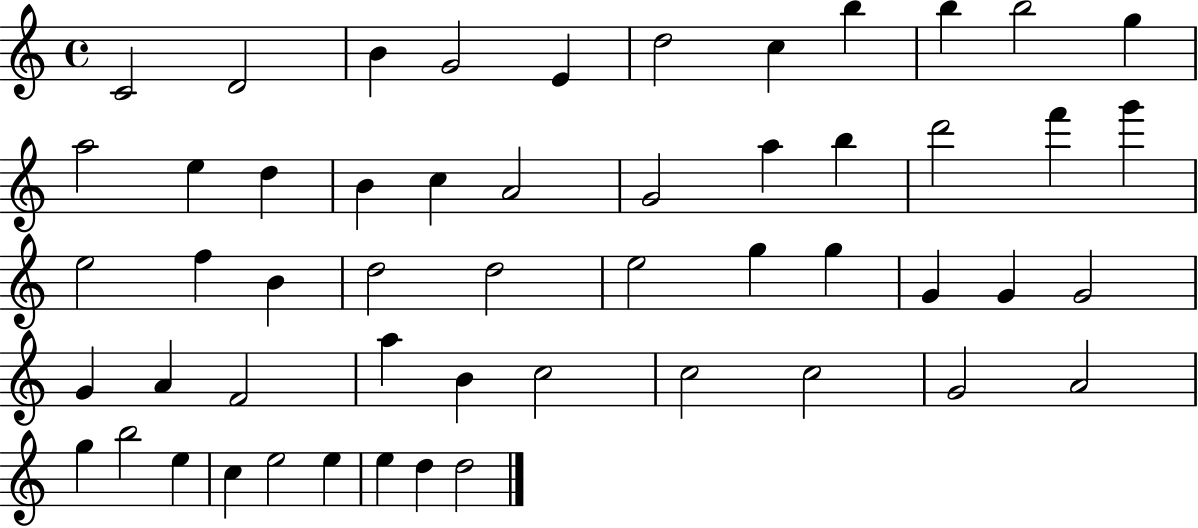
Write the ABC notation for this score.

X:1
T:
M:C
L:1/8
K:C
C4 D4 | B2 G4 E2 | d4 c2 b2 | b2 b4 g2 |
a4 e2 d2 | B2 c2 A4 | G4 a2 b2 | d'4 f'2 g'2 |
e4 f2 B2 | d4 d4 | e4 g2 g2 | G2 G2 G4 |
G2 A2 F4 | a2 B2 c4 | c4 c4 | G4 A4 |
g2 b4 e2 | c2 e4 e2 | e2 d2 d4 |]